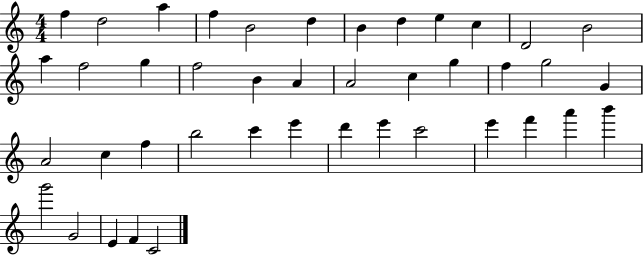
F5/q D5/h A5/q F5/q B4/h D5/q B4/q D5/q E5/q C5/q D4/h B4/h A5/q F5/h G5/q F5/h B4/q A4/q A4/h C5/q G5/q F5/q G5/h G4/q A4/h C5/q F5/q B5/h C6/q E6/q D6/q E6/q C6/h E6/q F6/q A6/q B6/q G6/h G4/h E4/q F4/q C4/h